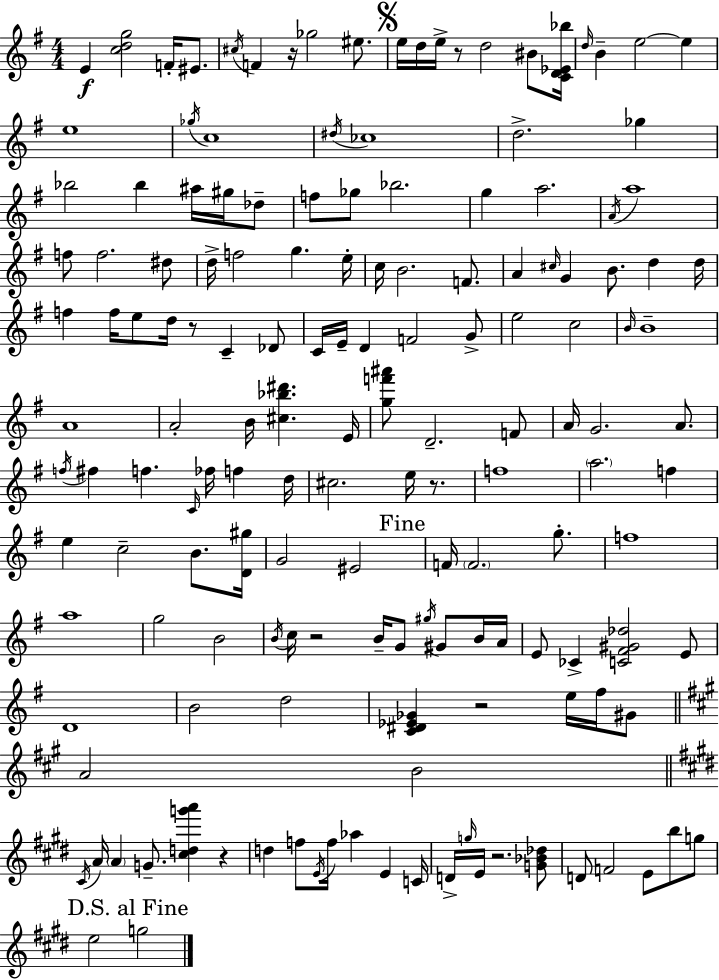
X:1
T:
M:4/4
L:1/8
K:Em
!f!E2 [cdg]4 .=F/2 ^E3/2 | {/^c/2} =F2 z/2 _g4 ^e3/2 !segno!| e/2 d/2 !accent!e/2 z d4 ^B [CD_E_b]/2 | {d/2} !tenuto!B2 e4- e2 |
e8 | {/_g/2} c8 | {/^d/2} _c8 | !accent!d6 _g2 |
_b4 _b2 ^a/2 ^g/2 !tenuto!_d | =f _g _b6 | g2 a6 | {/A/2} a8 |
=f =f6 ^d | !accent!d/2 =f4 g3 .e/2 | c/2 B6 =F3/2 | A2 {^c/2} G2 B3/2 d2 d/2 |
=f2 =f/2 e d/2 z !tenuto!C2 _D | C/2 !tenuto!E/2 D2 =F4 !accent!G | e4 c4 | {B/2} !tenuto!B8 |
A8 | .A4 B/2 [^c_b^d']3 E/2 | [g=f'^a'] !tenuto!D6 =F | A/2 G6 A3/2 |
{/=f/2} ^f2 =f3 {C/2} _f/2 =f2 d/2 | ^c6 e/2 z3/2 | =f8 | a6 =f2 |
e2 !tenuto!c4 B3/2 [D^g]/2 | G4 ^E4 "^Fine"| =F/2 =F6 .g3/2 | =f8 |
a8 | g4 B4 | {/B/2} c/2 z4 !tenuto!B/2 G {/^g/2} ^G B/2 A/2 | E !accent!_C2 [=CF^G_d]4 E |
D8 | B4 d4 | [C^D_E_G]2 z4 =e/2 f/2 ^G ||
K:A
A4 B4 ||
K:E
{/C/2} A/2 A2 !tenuto!=G3/2 [c=d=g'a']2 z2 | =d2 =f {/E/2} =f/2 _a2 E2 =C/2 | !accent!=D/2 {=g/2} E/2 z6 [=G_B_d] | =D =F4 E b =g |
e4 =g4 "^D.S. al Fine"|]